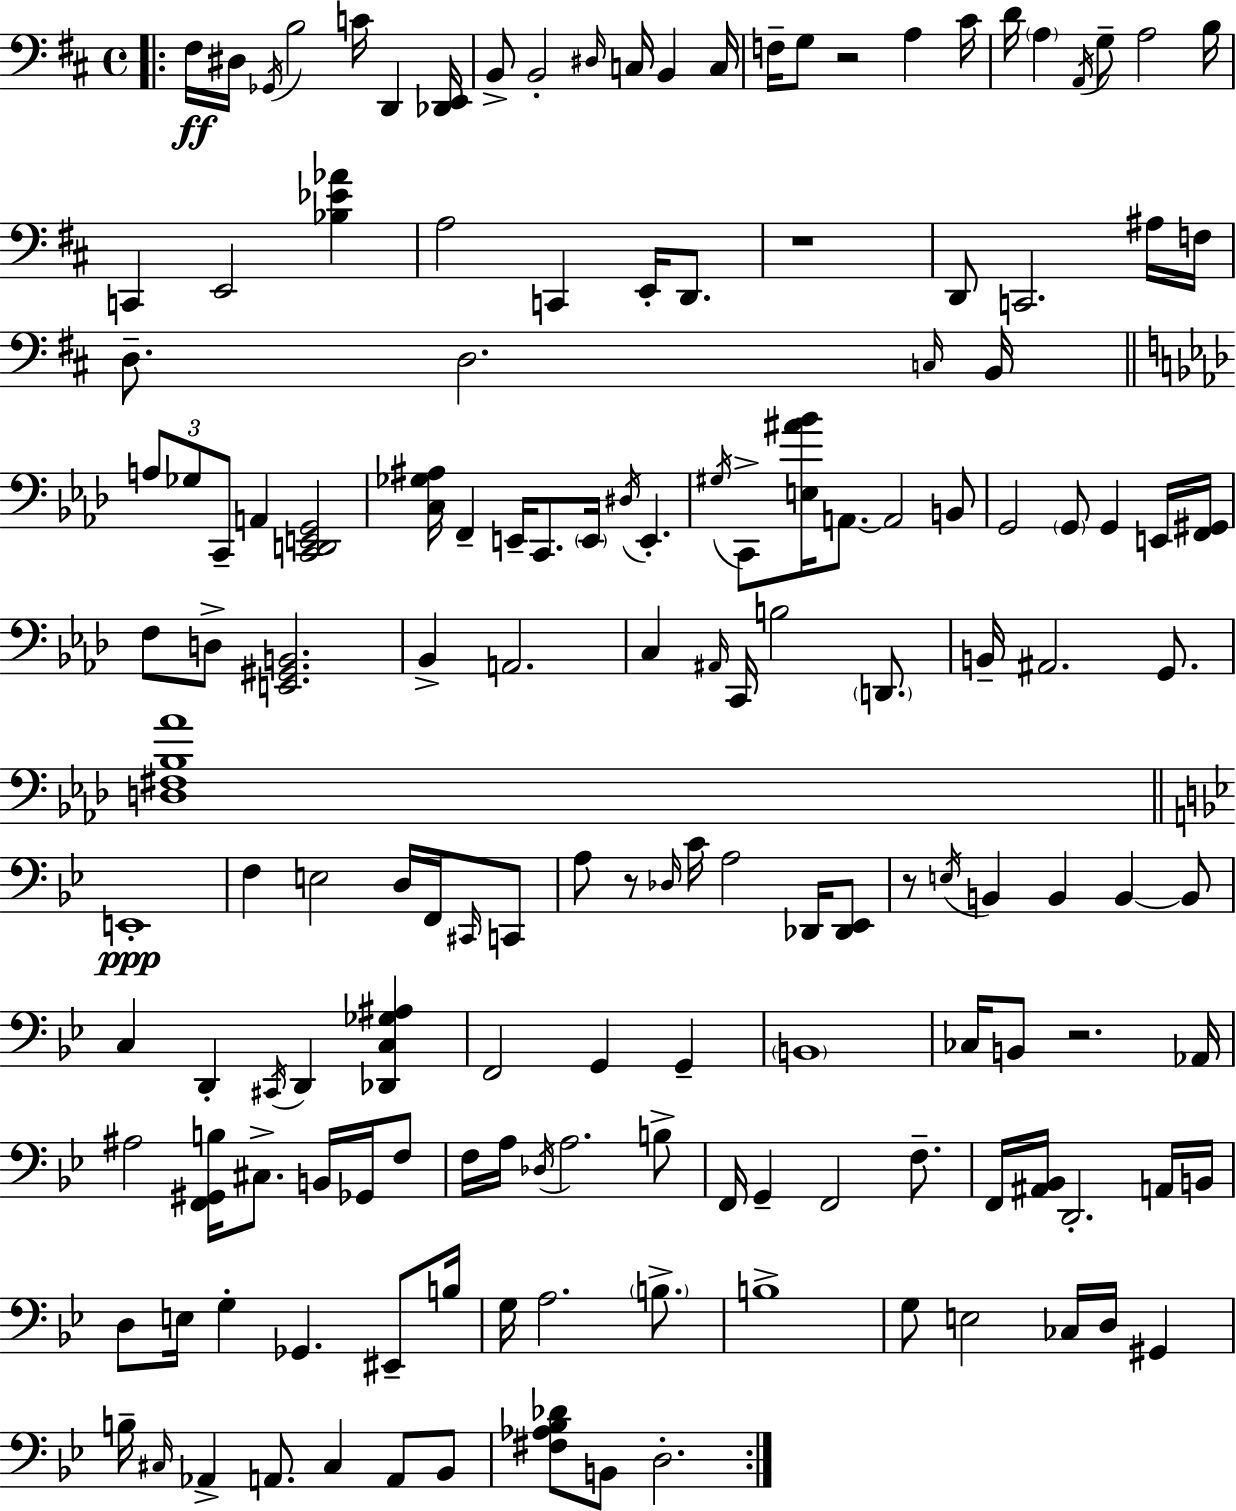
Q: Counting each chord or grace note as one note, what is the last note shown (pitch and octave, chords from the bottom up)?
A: D3